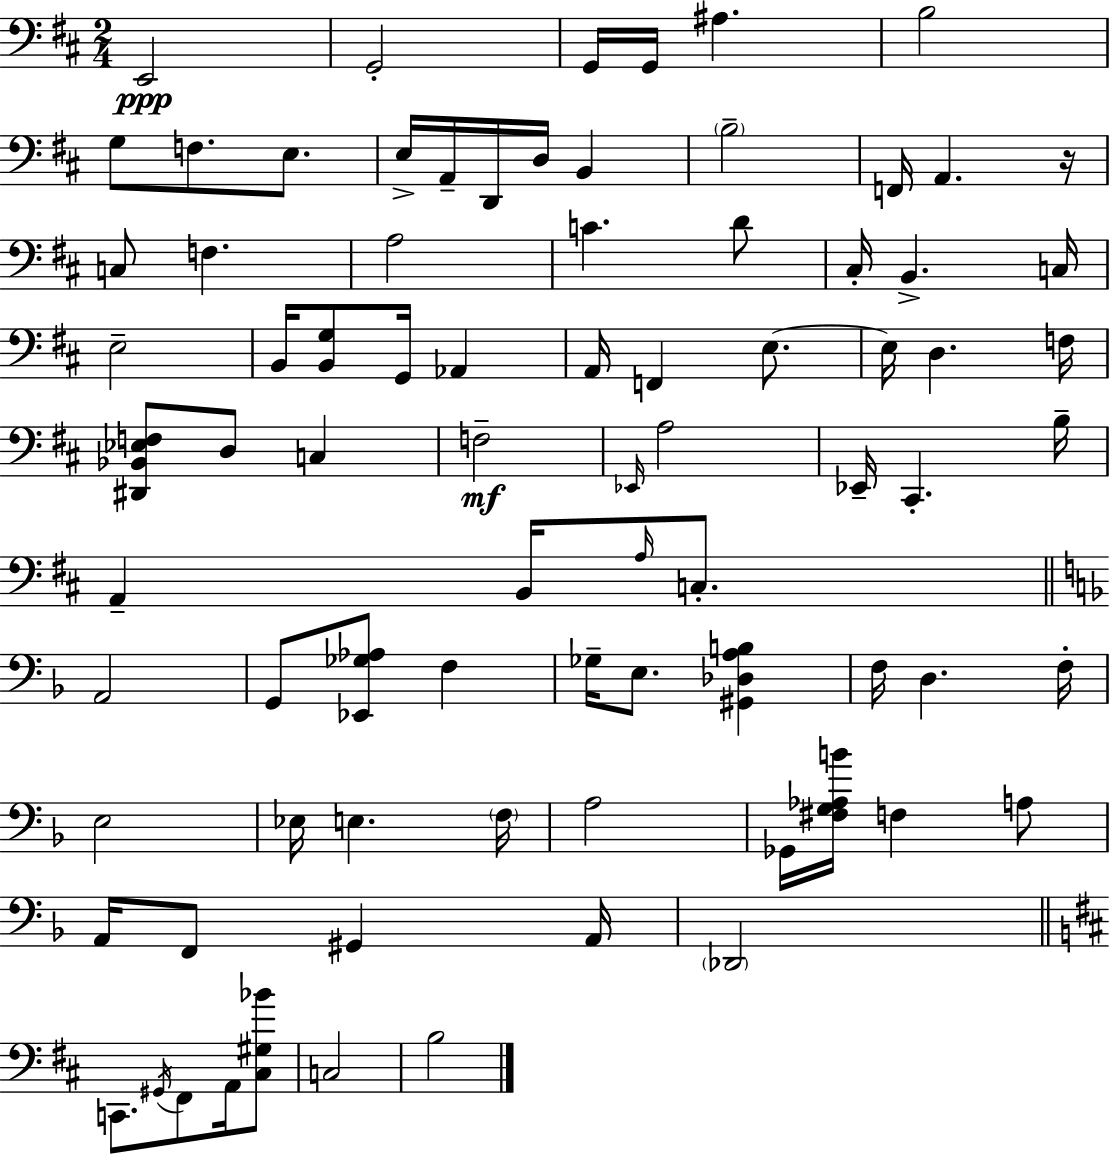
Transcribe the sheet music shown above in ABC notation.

X:1
T:
M:2/4
L:1/8
K:D clef=bass
!ppp!E,,4 | .G,,4 | G,,/2 G,,/2 ^A,3 | B,4 |
G, =F,3/2 E,3/2 | !accent!E,/2 !tenuto!A,,/2 D,,/2 D,/2 B,,2 | !tenuto!B,4 | =F,,/2 A,,3 z/2 |
=C, =F,3 | A,4 | =C3 D | .C,/2 !accent!B,,3 =C,/2 |
!tenuto!E,4 | B,,/2 [B,,G,] G,,/2 _A,,2 | A,,/2 =F,,2 E,3/2- | E,/2 D,3 =F,/2 |
[^D,,_B,,_E,=F,] =D, =C,2 | !mf!!tenuto!=F,4 | {_E,,/2} A,4 | !tenuto!_E,,/2 .C,,3 !tenuto!B,/2 |
!tenuto!A,,2 B,,/2 {A,/2} .=C,3/2 ||
K:Dm clef=bass
A,,4 | G,, [_E,,_G,_A,] F,2 | !tenuto!_G,/2 E,3/2 [^G,,_D,A,=B,]2 | F,/2 D,3 .F,/2 |
E,4 | _E,/2 =E,3 F,/2 | A,4 | _G,,/2 [^F,=G,_A,=B]/2 =F,2 =A, |
A,,/2 F,, ^G,,2 A,,/2 | _D,,4 ||
K:D clef=bass
=C,,3/2 {/^G,,/2} F,, A,,/2 [^C,^G,_B] | =C,4 | B,4 |]